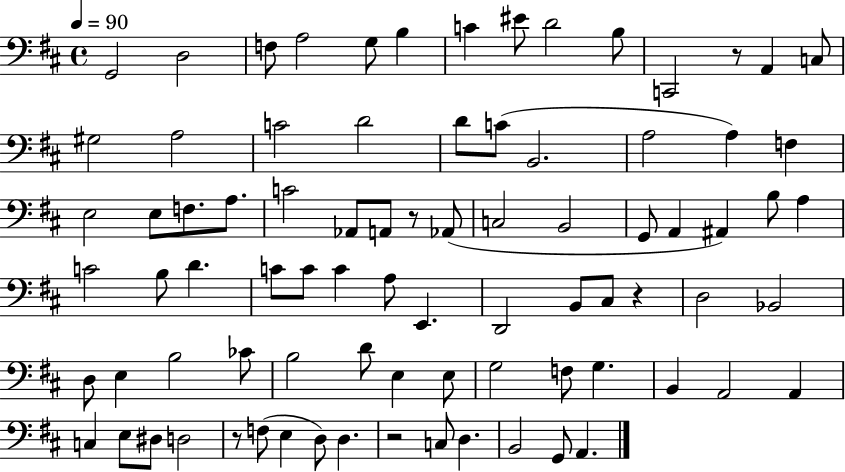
{
  \clef bass
  \time 4/4
  \defaultTimeSignature
  \key d \major
  \tempo 4 = 90
  g,2 d2 | f8 a2 g8 b4 | c'4 eis'8 d'2 b8 | c,2 r8 a,4 c8 | \break gis2 a2 | c'2 d'2 | d'8 c'8( b,2. | a2 a4) f4 | \break e2 e8 f8. a8. | c'2 aes,8 a,8 r8 aes,8( | c2 b,2 | g,8 a,4 ais,4) b8 a4 | \break c'2 b8 d'4. | c'8 c'8 c'4 a8 e,4. | d,2 b,8 cis8 r4 | d2 bes,2 | \break d8 e4 b2 ces'8 | b2 d'8 e4 e8 | g2 f8 g4. | b,4 a,2 a,4 | \break c4 e8 dis8 d2 | r8 f8( e4 d8) d4. | r2 c8 d4. | b,2 g,8 a,4. | \break \bar "|."
}